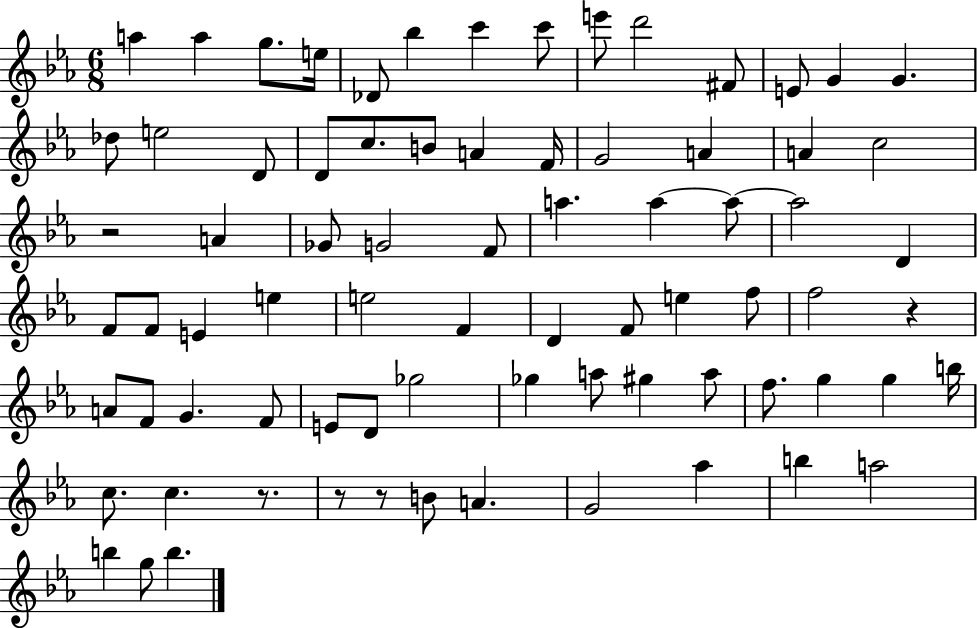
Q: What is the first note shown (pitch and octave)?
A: A5